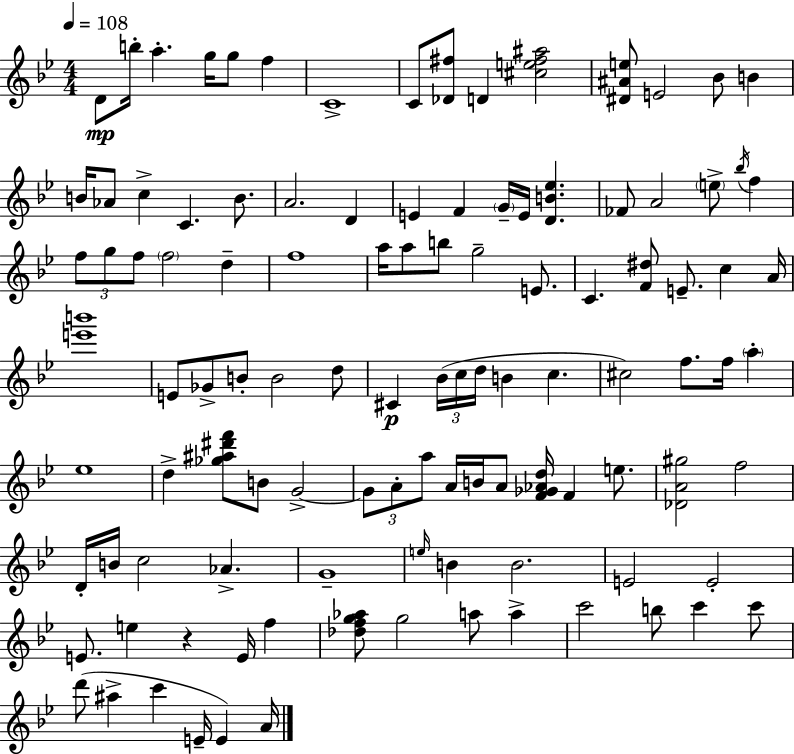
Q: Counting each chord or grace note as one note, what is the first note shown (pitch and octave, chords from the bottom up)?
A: D4